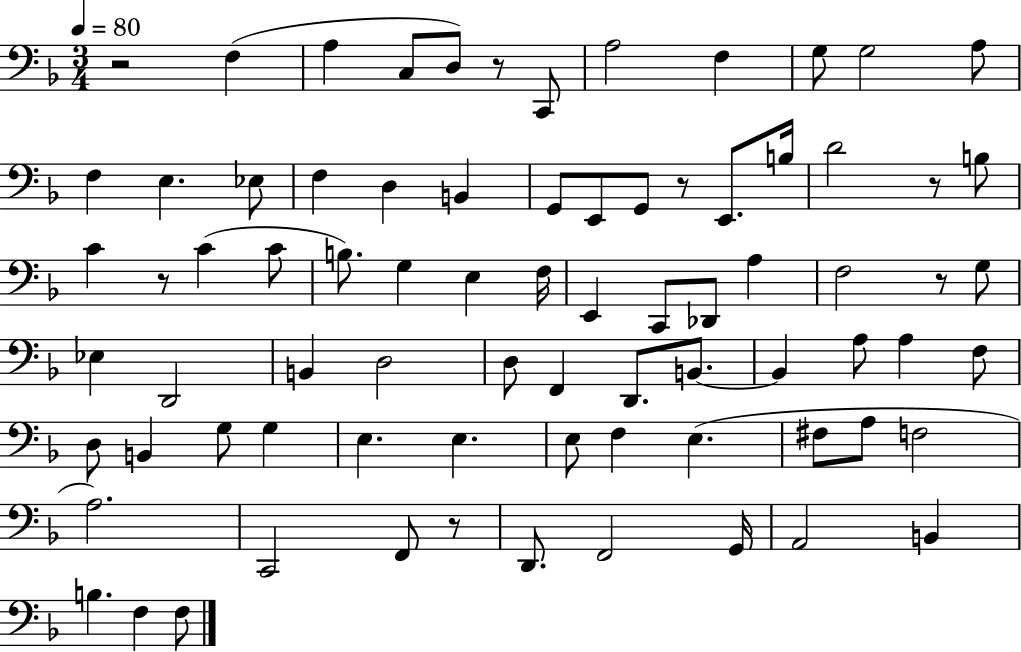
R/h F3/q A3/q C3/e D3/e R/e C2/e A3/h F3/q G3/e G3/h A3/e F3/q E3/q. Eb3/e F3/q D3/q B2/q G2/e E2/e G2/e R/e E2/e. B3/s D4/h R/e B3/e C4/q R/e C4/q C4/e B3/e. G3/q E3/q F3/s E2/q C2/e Db2/e A3/q F3/h R/e G3/e Eb3/q D2/h B2/q D3/h D3/e F2/q D2/e. B2/e. B2/q A3/e A3/q F3/e D3/e B2/q G3/e G3/q E3/q. E3/q. E3/e F3/q E3/q. F#3/e A3/e F3/h A3/h. C2/h F2/e R/e D2/e. F2/h G2/s A2/h B2/q B3/q. F3/q F3/e